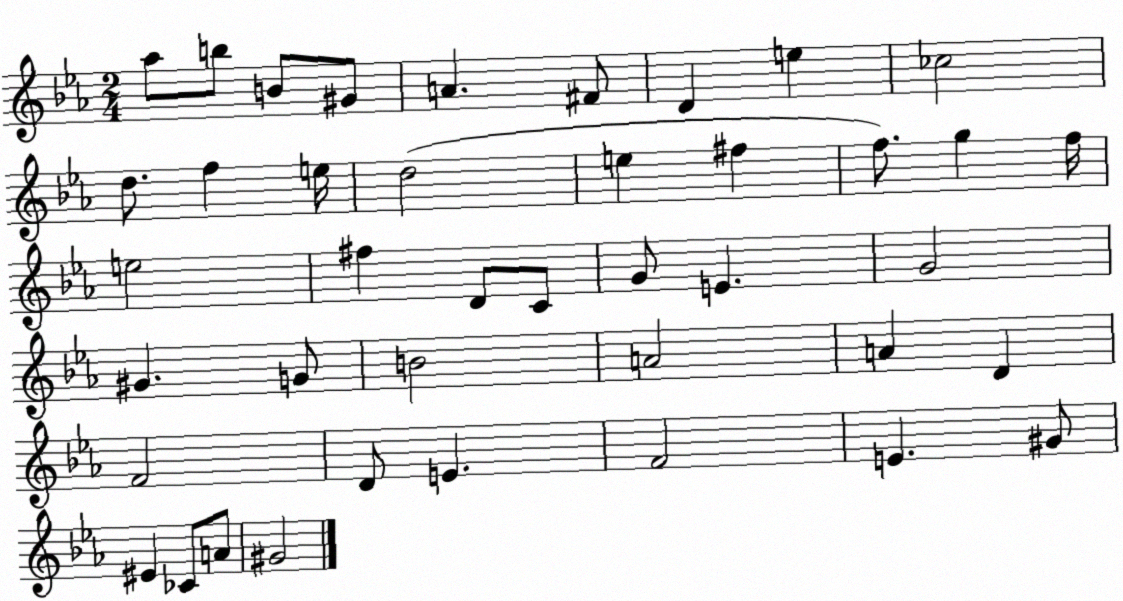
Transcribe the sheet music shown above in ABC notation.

X:1
T:
M:2/4
L:1/8
K:Eb
a =b =B ^G | =A3 ^F | D2 =e2 | _c4 |
d3/2 f2 =e/2 | (d4 | =e2 ^f2 | f3/2) g2 f/2 |
=e4 | ^f2 D C | G =E3 | G4 |
^G3 =G | =B4 | =A4 | =A2 D2 |
F4 | D =E3 | F4 | =E3 ^G |
^E2 _C =A | ^G4 |]